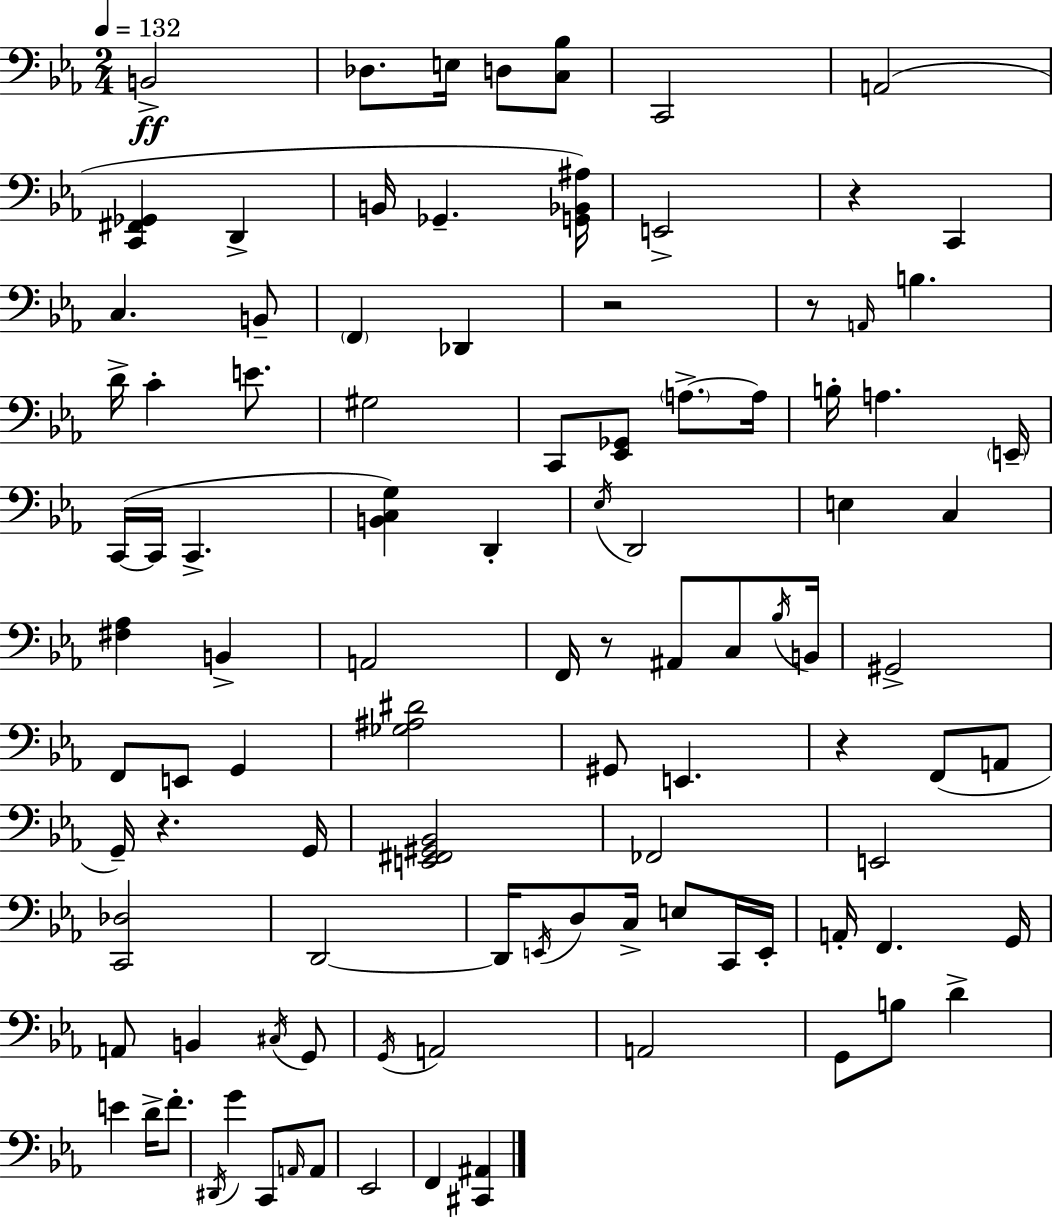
X:1
T:
M:2/4
L:1/8
Q:1/4=132
K:Cm clef=bass
!ff!!accent!=B,,4 | _D,3/2 =E,/2 =D, [C,B,] | C,,4 | (=A,,4 |
[C,,^F,,_G,,]2 !accent!D,,2 | =B,,/2 !tenuto!_G,,3 [=G,,_B,,^A,]/2) | !accent!=E,,4 | z2 C,,2 |
C,3 !tenuto!=B,, | F,,2 _D,,2 | z4 | z {=A,,/2} =B,3 |
!accent!D/2 .C2 =E3/2 | ^G,4 | C,, [E,,_G,,] !accent!=A,3/2- =A,/2 | .=B,/2 =A,3 !tenuto!=E,,/2 |
(C,,/2- C,,/2 !accent!C,,3 | [=B,,C,G,]2) .D,,2 | {/E,/2} D,,4 | =E,2 C,2 |
[^F,A,]2 !accent!=B,,2 | =A,,4 | F,,/2 z ^A,, C, {/B,/2} =B,,/2 | !accent!^G,,4 |
F,, =E,, G,,2 | [_G,^A,^D]4 | ^G,, =E,,3 | z2 (F,, =A,, |
!tenuto!G,,/2) z3 G,,/2 | [=E,,^F,,^G,,B,,]4 | _F,,4 | =E,,4 |
[C,,_D,]4 | D,,4- | D,,/2 {/=E,,/2} D, !accent!C,/2 =E, C,,/2 .=E,,/2 | .=A,,/2 F,,3 G,,/2 |
=A,, =B,,2 {/^C,/2} G,, | {/G,,/2} =A,,4 | =A,,4 | G,, =B, !accent!D2 |
=E2 !accent!D/2 .F3/2 | {/^D,,/2} G2 C,, {=A,,/2} =A,, | E,,4 | F,,2 [^C,,^A,,]2 |]